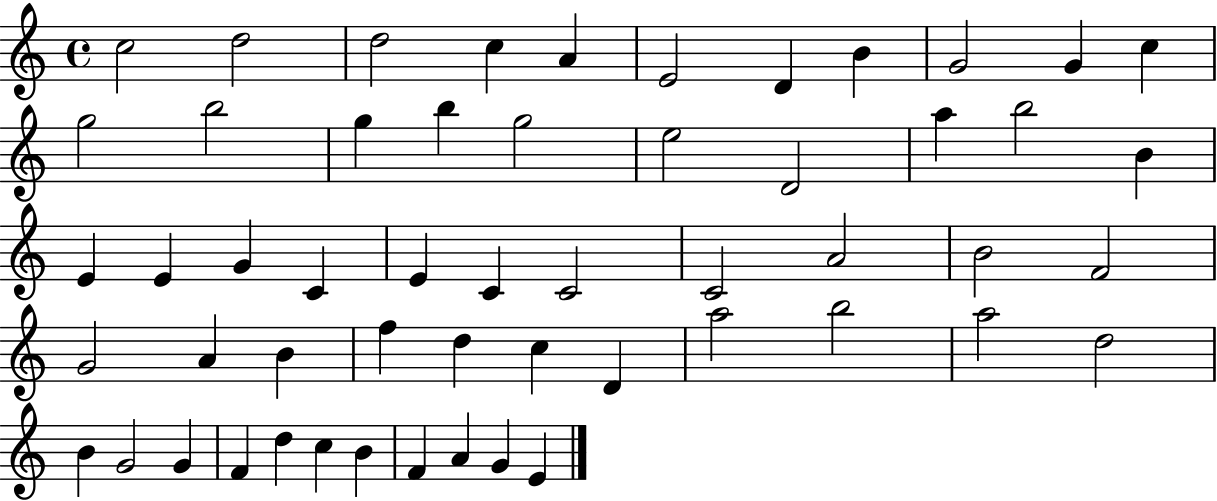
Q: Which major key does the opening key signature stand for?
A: C major